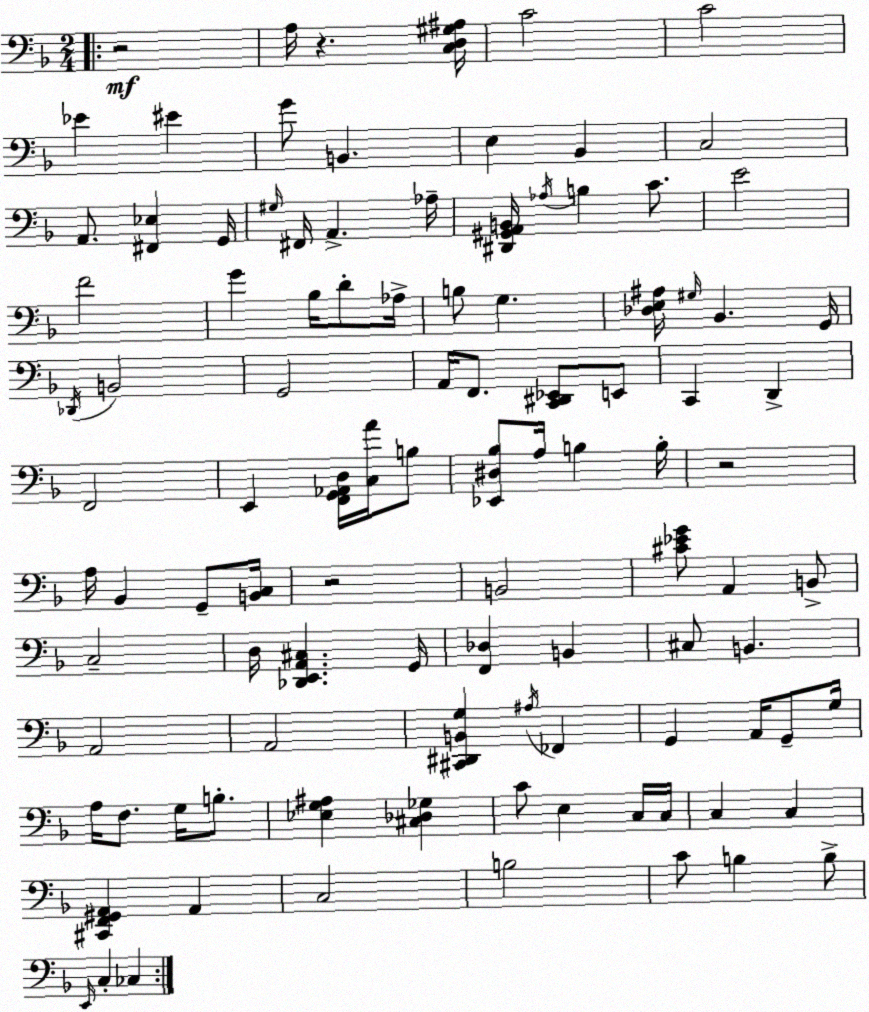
X:1
T:
M:2/4
L:1/8
K:Dm clef=bass
|: !mf!z4 | A,/2 z3 [C,D,^G,^A,]/2 | C4 | C4 |
_E2 ^E2 | G =B,,3 | E,2 B,,2 | C,4 |
A,,3/2 [^F,,_E,]2 G,,/2 | {^G,/2} ^F,,/2 !accent!A,,3 !tenuto!_A,/2 | [^D,,^G,,A,,=B,,]/2 {/_A,/2} =B,2 C3/2 | E4 |
F4 | G2 B,/2 .D !accent!_A,/2 | =B, G,3 | [_D,E,^A,]/2 {^G,/2} B,,3 =G,,/2 |
{/_D,,/2} =B,,4 | G,,4 | A,,/2 F,,3/2 [C,,^D,,_E,,] =E,, | C,,2 !accent!D,,2 |
F,,4 | E,,2 [F,,G,,_A,,D,]/2 [C,=A]/2 =B, | [_E,,^D,B,] A,/2 =B,2 .=B,/2 | z4 |
A,/2 B,,2 !tenuto!G,, [=B,,C,]/2 | z4 | =B,,4 | [^C_EG] A,,2 !accent!=B,, |
!tenuto!C,4 | D,/2 [_D,,E,,A,,^C,]3 G,,/2 | [F,,_D,]2 =B,,2 | ^C, =B,,3 |
A,,4 | A,,4 | [^C,,^D,,=B,,G,]2 {/^A,/2} _F,,2 | G,,2 A,,/2 !tenuto!G,, G,/2 |
A,/2 F,3/2 G,/2 .=B,3/2 | [_E,G,^A,]2 [^C,_D,_G,]2 | C E,2 C,/2 C,/2 | C,2 C,2 |
[^C,,F,,^G,,A,,]2 A,,2 | C,4 | =B,4 | C =B,2 !accent!=B, |
{E,,/2} .C,2 _C,2 :|